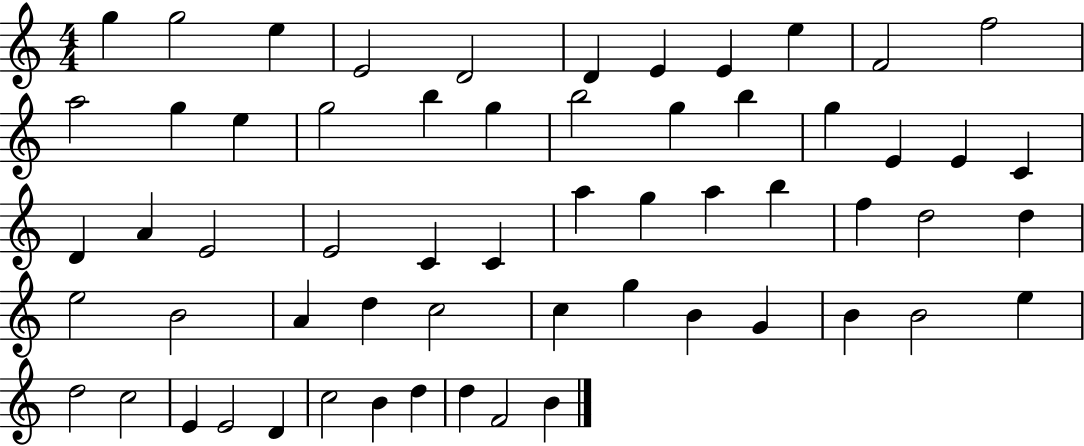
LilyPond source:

{
  \clef treble
  \numericTimeSignature
  \time 4/4
  \key c \major
  g''4 g''2 e''4 | e'2 d'2 | d'4 e'4 e'4 e''4 | f'2 f''2 | \break a''2 g''4 e''4 | g''2 b''4 g''4 | b''2 g''4 b''4 | g''4 e'4 e'4 c'4 | \break d'4 a'4 e'2 | e'2 c'4 c'4 | a''4 g''4 a''4 b''4 | f''4 d''2 d''4 | \break e''2 b'2 | a'4 d''4 c''2 | c''4 g''4 b'4 g'4 | b'4 b'2 e''4 | \break d''2 c''2 | e'4 e'2 d'4 | c''2 b'4 d''4 | d''4 f'2 b'4 | \break \bar "|."
}